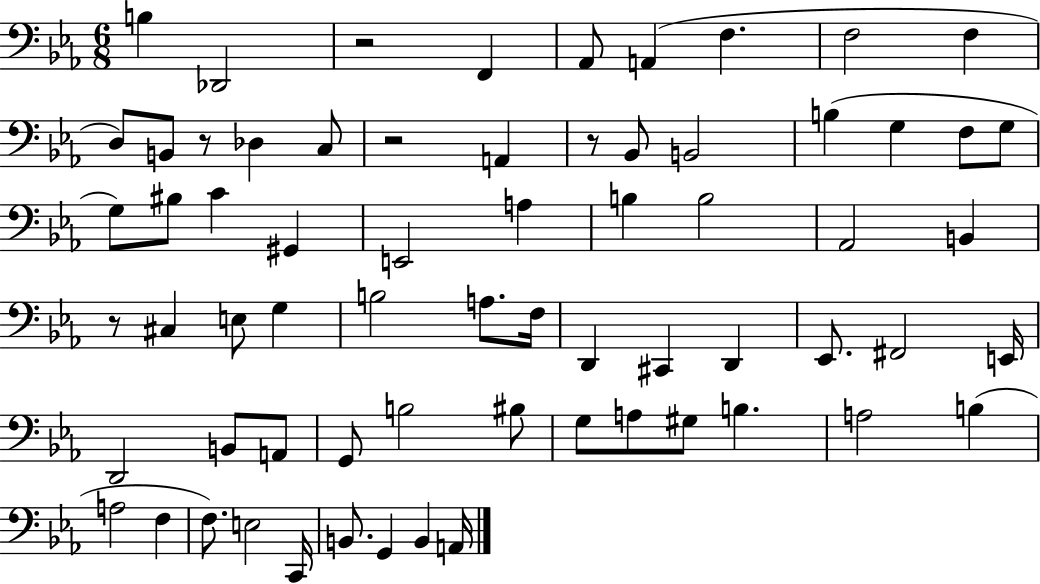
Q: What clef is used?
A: bass